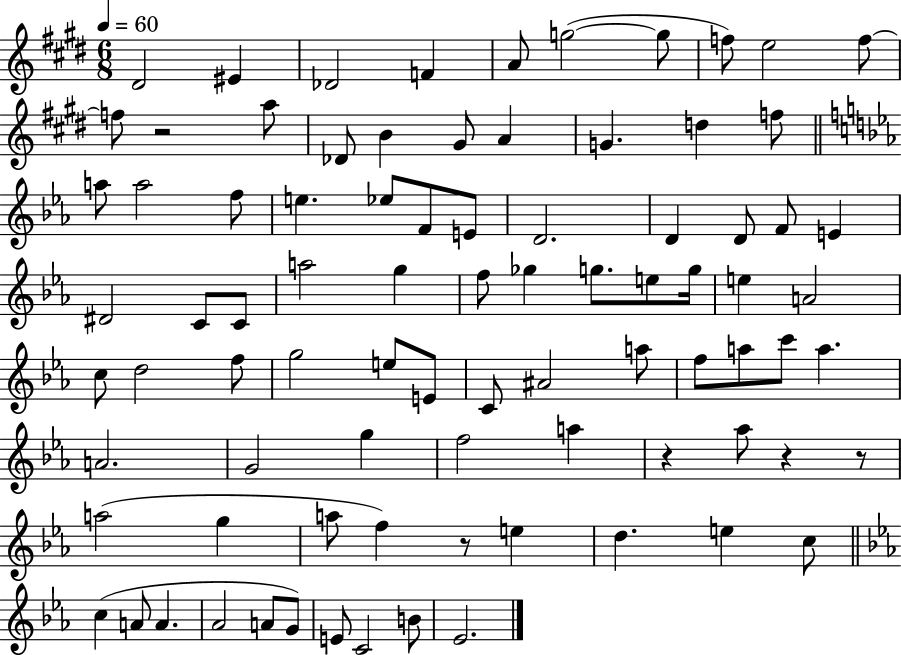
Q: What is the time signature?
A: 6/8